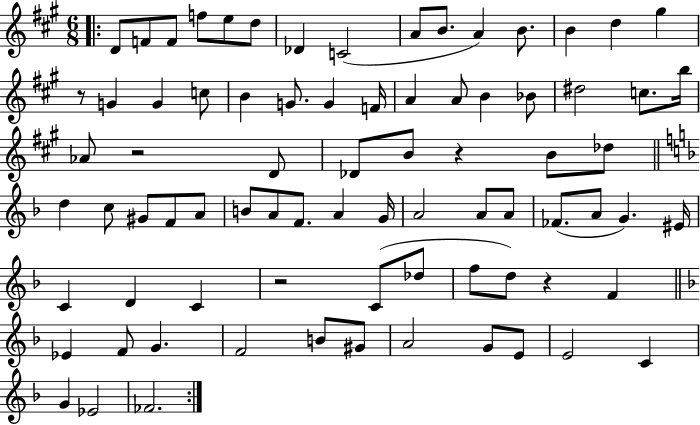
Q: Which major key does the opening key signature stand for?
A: A major